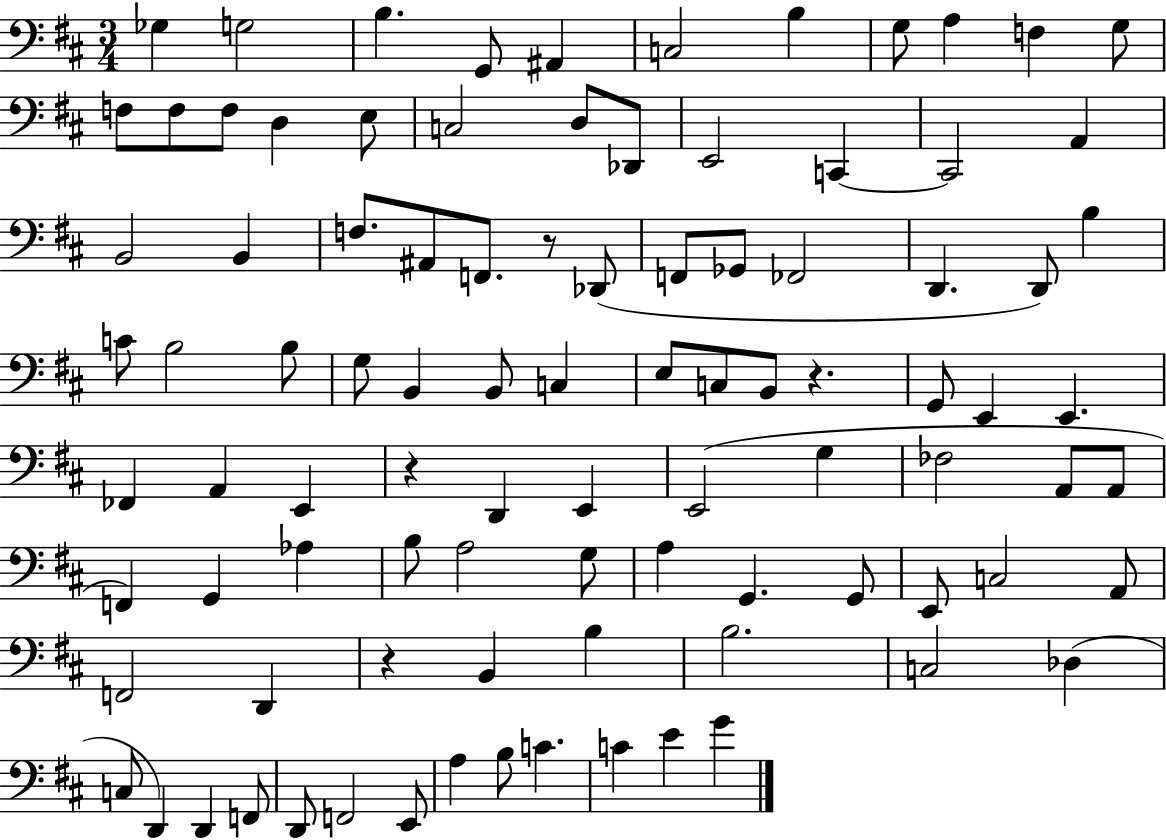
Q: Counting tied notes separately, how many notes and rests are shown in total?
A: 94